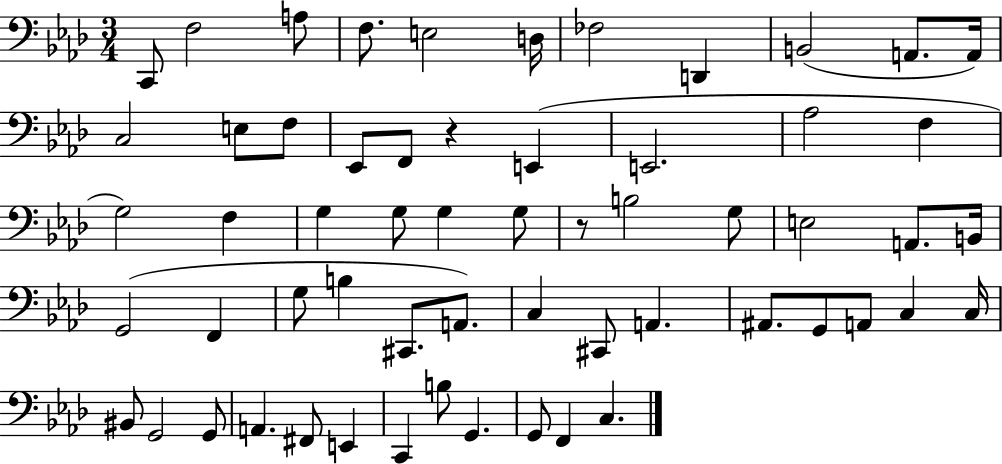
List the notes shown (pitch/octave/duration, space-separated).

C2/e F3/h A3/e F3/e. E3/h D3/s Fb3/h D2/q B2/h A2/e. A2/s C3/h E3/e F3/e Eb2/e F2/e R/q E2/q E2/h. Ab3/h F3/q G3/h F3/q G3/q G3/e G3/q G3/e R/e B3/h G3/e E3/h A2/e. B2/s G2/h F2/q G3/e B3/q C#2/e. A2/e. C3/q C#2/e A2/q. A#2/e. G2/e A2/e C3/q C3/s B#2/e G2/h G2/e A2/q. F#2/e E2/q C2/q B3/e G2/q. G2/e F2/q C3/q.